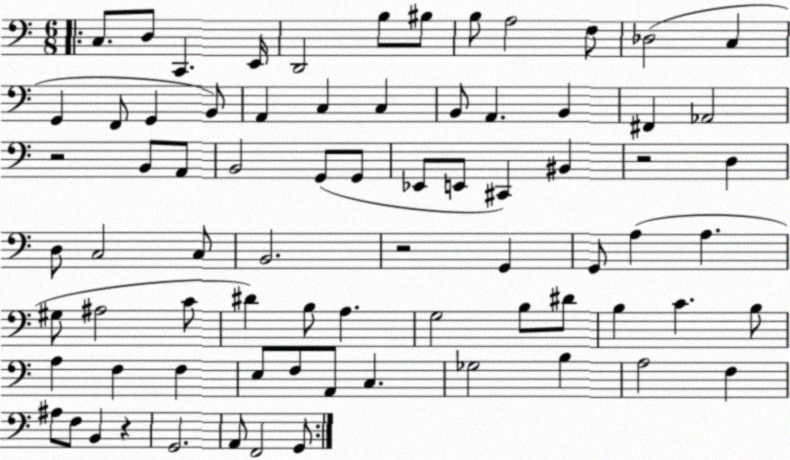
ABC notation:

X:1
T:
M:6/8
L:1/8
K:C clef=bass
|: C,3/2 D, C,,3 E,,/2 | D,,4 B, ^B, | B, A,4 F, | (_D,4 C,2 |
G,,2 F,, G,,2 B,,) | A,,2 C,2 C,2 | B,, A,,3 B,,2 | ^F,,2 _A,,4 |
z4 B,, A,, | B,,4 (G,, G,, | _E,, =E,, ^C,,2) ^B,,2 | z4 D,2 |
D, C,4 C, | B,,6 | z4 G,,2 | G,, (A,2 A,3 |
^G, ^A,4 C | ^D2) B, A,3 | G,4 B, ^D | B,2 C3 B, |
A,2 F,2 F,2 | E, F, A,, C,3 | _G,4 B,2 | A,4 F,2 |
^A, F, B,,2 z2 | G,,6 | A,, F,,4 G,, :|